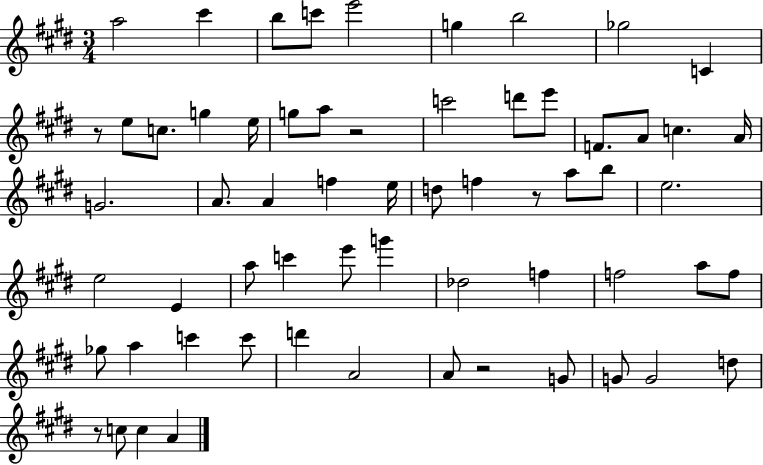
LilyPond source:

{
  \clef treble
  \numericTimeSignature
  \time 3/4
  \key e \major
  a''2 cis'''4 | b''8 c'''8 e'''2 | g''4 b''2 | ges''2 c'4 | \break r8 e''8 c''8. g''4 e''16 | g''8 a''8 r2 | c'''2 d'''8 e'''8 | f'8. a'8 c''4. a'16 | \break g'2. | a'8. a'4 f''4 e''16 | d''8 f''4 r8 a''8 b''8 | e''2. | \break e''2 e'4 | a''8 c'''4 e'''8 g'''4 | des''2 f''4 | f''2 a''8 f''8 | \break ges''8 a''4 c'''4 c'''8 | d'''4 a'2 | a'8 r2 g'8 | g'8 g'2 d''8 | \break r8 c''8 c''4 a'4 | \bar "|."
}